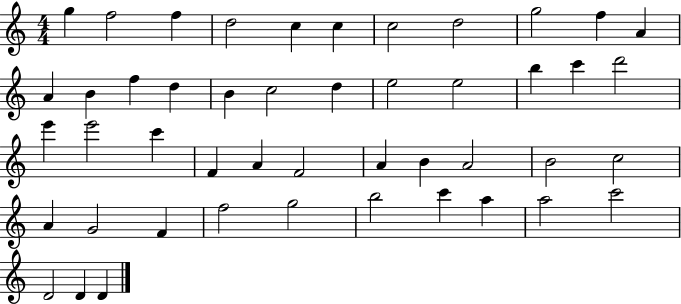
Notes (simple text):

G5/q F5/h F5/q D5/h C5/q C5/q C5/h D5/h G5/h F5/q A4/q A4/q B4/q F5/q D5/q B4/q C5/h D5/q E5/h E5/h B5/q C6/q D6/h E6/q E6/h C6/q F4/q A4/q F4/h A4/q B4/q A4/h B4/h C5/h A4/q G4/h F4/q F5/h G5/h B5/h C6/q A5/q A5/h C6/h D4/h D4/q D4/q